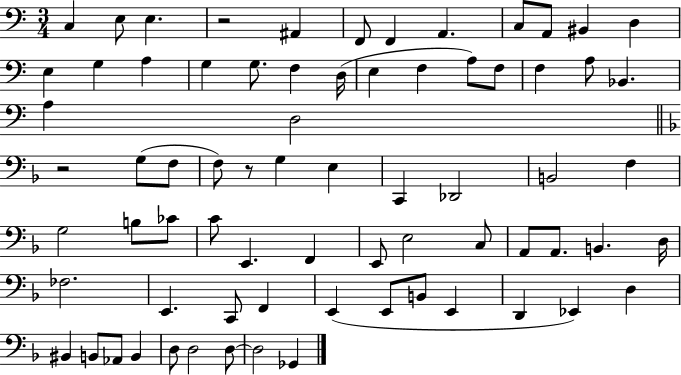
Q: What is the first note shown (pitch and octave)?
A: C3